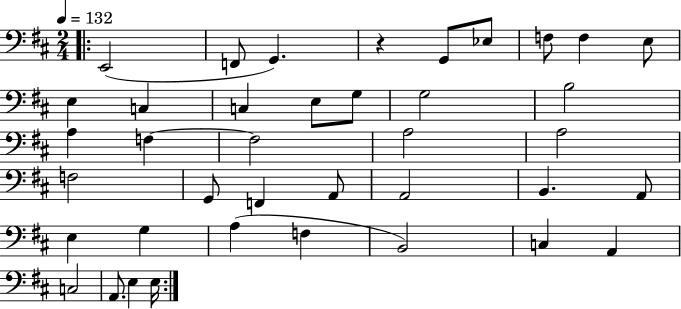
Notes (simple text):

E2/h F2/e G2/q. R/q G2/e Eb3/e F3/e F3/q E3/e E3/q C3/q C3/q E3/e G3/e G3/h B3/h A3/q F3/q F3/h A3/h A3/h F3/h G2/e F2/q A2/e A2/h B2/q. A2/e E3/q G3/q A3/q F3/q B2/h C3/q A2/q C3/h A2/e. E3/q E3/s